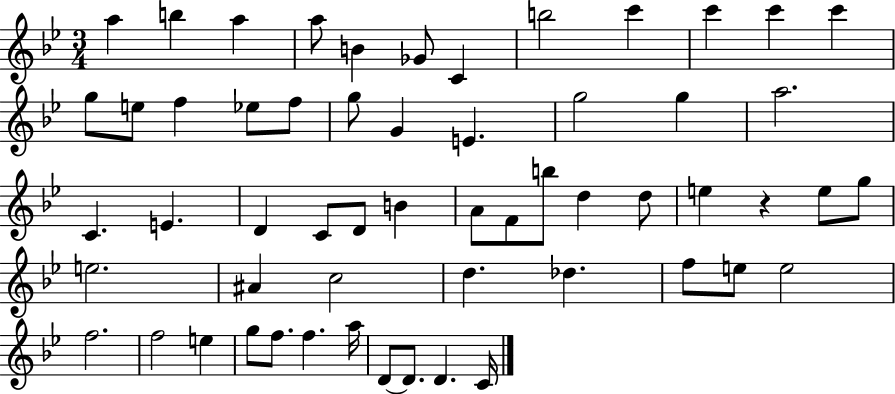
A5/q B5/q A5/q A5/e B4/q Gb4/e C4/q B5/h C6/q C6/q C6/q C6/q G5/e E5/e F5/q Eb5/e F5/e G5/e G4/q E4/q. G5/h G5/q A5/h. C4/q. E4/q. D4/q C4/e D4/e B4/q A4/e F4/e B5/e D5/q D5/e E5/q R/q E5/e G5/e E5/h. A#4/q C5/h D5/q. Db5/q. F5/e E5/e E5/h F5/h. F5/h E5/q G5/e F5/e. F5/q. A5/s D4/e D4/e. D4/q. C4/s